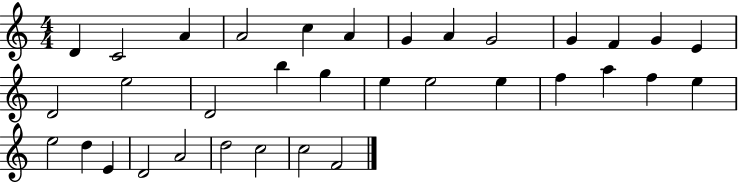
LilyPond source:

{
  \clef treble
  \numericTimeSignature
  \time 4/4
  \key c \major
  d'4 c'2 a'4 | a'2 c''4 a'4 | g'4 a'4 g'2 | g'4 f'4 g'4 e'4 | \break d'2 e''2 | d'2 b''4 g''4 | e''4 e''2 e''4 | f''4 a''4 f''4 e''4 | \break e''2 d''4 e'4 | d'2 a'2 | d''2 c''2 | c''2 f'2 | \break \bar "|."
}